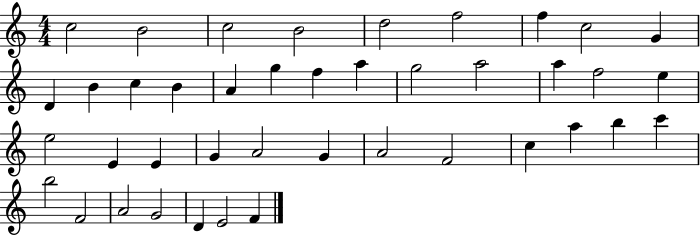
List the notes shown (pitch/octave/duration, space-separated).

C5/h B4/h C5/h B4/h D5/h F5/h F5/q C5/h G4/q D4/q B4/q C5/q B4/q A4/q G5/q F5/q A5/q G5/h A5/h A5/q F5/h E5/q E5/h E4/q E4/q G4/q A4/h G4/q A4/h F4/h C5/q A5/q B5/q C6/q B5/h F4/h A4/h G4/h D4/q E4/h F4/q